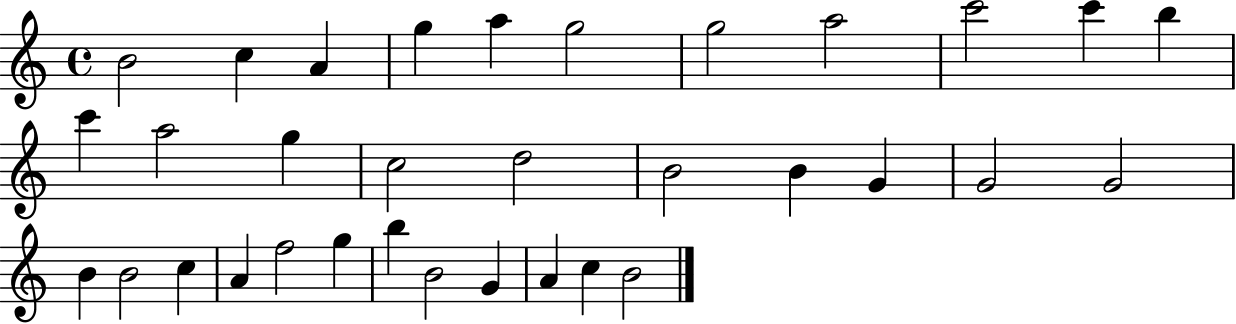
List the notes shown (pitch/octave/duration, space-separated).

B4/h C5/q A4/q G5/q A5/q G5/h G5/h A5/h C6/h C6/q B5/q C6/q A5/h G5/q C5/h D5/h B4/h B4/q G4/q G4/h G4/h B4/q B4/h C5/q A4/q F5/h G5/q B5/q B4/h G4/q A4/q C5/q B4/h